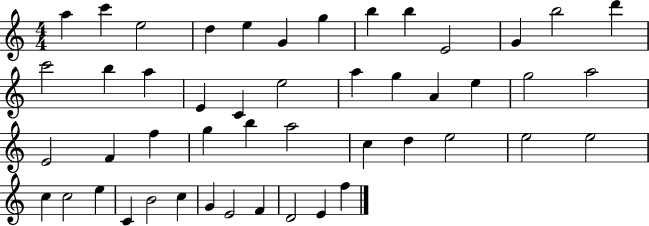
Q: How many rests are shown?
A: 0